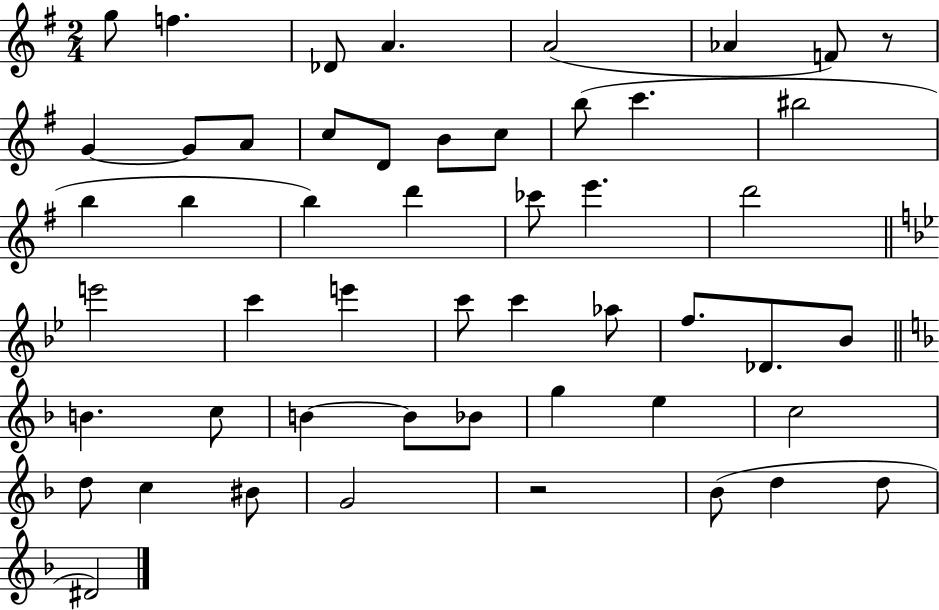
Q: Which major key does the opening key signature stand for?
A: G major